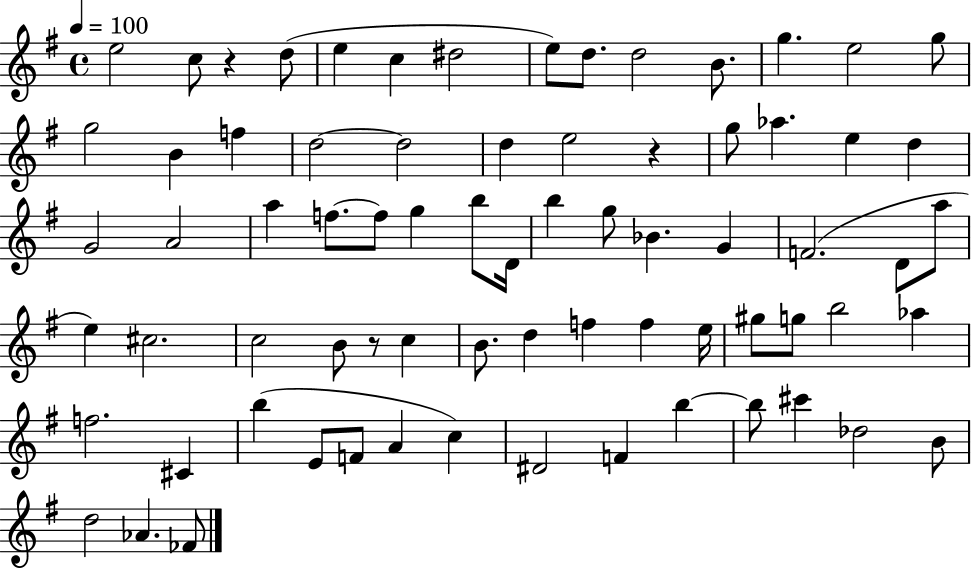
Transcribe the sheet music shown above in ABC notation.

X:1
T:
M:C
L:1/8
Q:1/4=100
K:G
e4 c z2 (d | e2 c2 ^d4 | e) d3/2 d4 B3/2 | g3 e4 g |
g4 B2 =f2 | d4- d4 | d2 e4 z2 | g _a3 e2 d2 |
G4 A4 | a2 =f3/2- =f g2 b D/2 | b2 g _B3 G2 | (=F6 D a |
e2) ^c6 | c4 B z c2 | B3/2 d2 =f2 =f2 e/2 | ^g =g b4 _a2 |
=f6 ^C2 | (b2 E =F A2 c2) | ^D4 =F2 b2- | b ^c'2 _d4 B |
d4 _A3 _F |]